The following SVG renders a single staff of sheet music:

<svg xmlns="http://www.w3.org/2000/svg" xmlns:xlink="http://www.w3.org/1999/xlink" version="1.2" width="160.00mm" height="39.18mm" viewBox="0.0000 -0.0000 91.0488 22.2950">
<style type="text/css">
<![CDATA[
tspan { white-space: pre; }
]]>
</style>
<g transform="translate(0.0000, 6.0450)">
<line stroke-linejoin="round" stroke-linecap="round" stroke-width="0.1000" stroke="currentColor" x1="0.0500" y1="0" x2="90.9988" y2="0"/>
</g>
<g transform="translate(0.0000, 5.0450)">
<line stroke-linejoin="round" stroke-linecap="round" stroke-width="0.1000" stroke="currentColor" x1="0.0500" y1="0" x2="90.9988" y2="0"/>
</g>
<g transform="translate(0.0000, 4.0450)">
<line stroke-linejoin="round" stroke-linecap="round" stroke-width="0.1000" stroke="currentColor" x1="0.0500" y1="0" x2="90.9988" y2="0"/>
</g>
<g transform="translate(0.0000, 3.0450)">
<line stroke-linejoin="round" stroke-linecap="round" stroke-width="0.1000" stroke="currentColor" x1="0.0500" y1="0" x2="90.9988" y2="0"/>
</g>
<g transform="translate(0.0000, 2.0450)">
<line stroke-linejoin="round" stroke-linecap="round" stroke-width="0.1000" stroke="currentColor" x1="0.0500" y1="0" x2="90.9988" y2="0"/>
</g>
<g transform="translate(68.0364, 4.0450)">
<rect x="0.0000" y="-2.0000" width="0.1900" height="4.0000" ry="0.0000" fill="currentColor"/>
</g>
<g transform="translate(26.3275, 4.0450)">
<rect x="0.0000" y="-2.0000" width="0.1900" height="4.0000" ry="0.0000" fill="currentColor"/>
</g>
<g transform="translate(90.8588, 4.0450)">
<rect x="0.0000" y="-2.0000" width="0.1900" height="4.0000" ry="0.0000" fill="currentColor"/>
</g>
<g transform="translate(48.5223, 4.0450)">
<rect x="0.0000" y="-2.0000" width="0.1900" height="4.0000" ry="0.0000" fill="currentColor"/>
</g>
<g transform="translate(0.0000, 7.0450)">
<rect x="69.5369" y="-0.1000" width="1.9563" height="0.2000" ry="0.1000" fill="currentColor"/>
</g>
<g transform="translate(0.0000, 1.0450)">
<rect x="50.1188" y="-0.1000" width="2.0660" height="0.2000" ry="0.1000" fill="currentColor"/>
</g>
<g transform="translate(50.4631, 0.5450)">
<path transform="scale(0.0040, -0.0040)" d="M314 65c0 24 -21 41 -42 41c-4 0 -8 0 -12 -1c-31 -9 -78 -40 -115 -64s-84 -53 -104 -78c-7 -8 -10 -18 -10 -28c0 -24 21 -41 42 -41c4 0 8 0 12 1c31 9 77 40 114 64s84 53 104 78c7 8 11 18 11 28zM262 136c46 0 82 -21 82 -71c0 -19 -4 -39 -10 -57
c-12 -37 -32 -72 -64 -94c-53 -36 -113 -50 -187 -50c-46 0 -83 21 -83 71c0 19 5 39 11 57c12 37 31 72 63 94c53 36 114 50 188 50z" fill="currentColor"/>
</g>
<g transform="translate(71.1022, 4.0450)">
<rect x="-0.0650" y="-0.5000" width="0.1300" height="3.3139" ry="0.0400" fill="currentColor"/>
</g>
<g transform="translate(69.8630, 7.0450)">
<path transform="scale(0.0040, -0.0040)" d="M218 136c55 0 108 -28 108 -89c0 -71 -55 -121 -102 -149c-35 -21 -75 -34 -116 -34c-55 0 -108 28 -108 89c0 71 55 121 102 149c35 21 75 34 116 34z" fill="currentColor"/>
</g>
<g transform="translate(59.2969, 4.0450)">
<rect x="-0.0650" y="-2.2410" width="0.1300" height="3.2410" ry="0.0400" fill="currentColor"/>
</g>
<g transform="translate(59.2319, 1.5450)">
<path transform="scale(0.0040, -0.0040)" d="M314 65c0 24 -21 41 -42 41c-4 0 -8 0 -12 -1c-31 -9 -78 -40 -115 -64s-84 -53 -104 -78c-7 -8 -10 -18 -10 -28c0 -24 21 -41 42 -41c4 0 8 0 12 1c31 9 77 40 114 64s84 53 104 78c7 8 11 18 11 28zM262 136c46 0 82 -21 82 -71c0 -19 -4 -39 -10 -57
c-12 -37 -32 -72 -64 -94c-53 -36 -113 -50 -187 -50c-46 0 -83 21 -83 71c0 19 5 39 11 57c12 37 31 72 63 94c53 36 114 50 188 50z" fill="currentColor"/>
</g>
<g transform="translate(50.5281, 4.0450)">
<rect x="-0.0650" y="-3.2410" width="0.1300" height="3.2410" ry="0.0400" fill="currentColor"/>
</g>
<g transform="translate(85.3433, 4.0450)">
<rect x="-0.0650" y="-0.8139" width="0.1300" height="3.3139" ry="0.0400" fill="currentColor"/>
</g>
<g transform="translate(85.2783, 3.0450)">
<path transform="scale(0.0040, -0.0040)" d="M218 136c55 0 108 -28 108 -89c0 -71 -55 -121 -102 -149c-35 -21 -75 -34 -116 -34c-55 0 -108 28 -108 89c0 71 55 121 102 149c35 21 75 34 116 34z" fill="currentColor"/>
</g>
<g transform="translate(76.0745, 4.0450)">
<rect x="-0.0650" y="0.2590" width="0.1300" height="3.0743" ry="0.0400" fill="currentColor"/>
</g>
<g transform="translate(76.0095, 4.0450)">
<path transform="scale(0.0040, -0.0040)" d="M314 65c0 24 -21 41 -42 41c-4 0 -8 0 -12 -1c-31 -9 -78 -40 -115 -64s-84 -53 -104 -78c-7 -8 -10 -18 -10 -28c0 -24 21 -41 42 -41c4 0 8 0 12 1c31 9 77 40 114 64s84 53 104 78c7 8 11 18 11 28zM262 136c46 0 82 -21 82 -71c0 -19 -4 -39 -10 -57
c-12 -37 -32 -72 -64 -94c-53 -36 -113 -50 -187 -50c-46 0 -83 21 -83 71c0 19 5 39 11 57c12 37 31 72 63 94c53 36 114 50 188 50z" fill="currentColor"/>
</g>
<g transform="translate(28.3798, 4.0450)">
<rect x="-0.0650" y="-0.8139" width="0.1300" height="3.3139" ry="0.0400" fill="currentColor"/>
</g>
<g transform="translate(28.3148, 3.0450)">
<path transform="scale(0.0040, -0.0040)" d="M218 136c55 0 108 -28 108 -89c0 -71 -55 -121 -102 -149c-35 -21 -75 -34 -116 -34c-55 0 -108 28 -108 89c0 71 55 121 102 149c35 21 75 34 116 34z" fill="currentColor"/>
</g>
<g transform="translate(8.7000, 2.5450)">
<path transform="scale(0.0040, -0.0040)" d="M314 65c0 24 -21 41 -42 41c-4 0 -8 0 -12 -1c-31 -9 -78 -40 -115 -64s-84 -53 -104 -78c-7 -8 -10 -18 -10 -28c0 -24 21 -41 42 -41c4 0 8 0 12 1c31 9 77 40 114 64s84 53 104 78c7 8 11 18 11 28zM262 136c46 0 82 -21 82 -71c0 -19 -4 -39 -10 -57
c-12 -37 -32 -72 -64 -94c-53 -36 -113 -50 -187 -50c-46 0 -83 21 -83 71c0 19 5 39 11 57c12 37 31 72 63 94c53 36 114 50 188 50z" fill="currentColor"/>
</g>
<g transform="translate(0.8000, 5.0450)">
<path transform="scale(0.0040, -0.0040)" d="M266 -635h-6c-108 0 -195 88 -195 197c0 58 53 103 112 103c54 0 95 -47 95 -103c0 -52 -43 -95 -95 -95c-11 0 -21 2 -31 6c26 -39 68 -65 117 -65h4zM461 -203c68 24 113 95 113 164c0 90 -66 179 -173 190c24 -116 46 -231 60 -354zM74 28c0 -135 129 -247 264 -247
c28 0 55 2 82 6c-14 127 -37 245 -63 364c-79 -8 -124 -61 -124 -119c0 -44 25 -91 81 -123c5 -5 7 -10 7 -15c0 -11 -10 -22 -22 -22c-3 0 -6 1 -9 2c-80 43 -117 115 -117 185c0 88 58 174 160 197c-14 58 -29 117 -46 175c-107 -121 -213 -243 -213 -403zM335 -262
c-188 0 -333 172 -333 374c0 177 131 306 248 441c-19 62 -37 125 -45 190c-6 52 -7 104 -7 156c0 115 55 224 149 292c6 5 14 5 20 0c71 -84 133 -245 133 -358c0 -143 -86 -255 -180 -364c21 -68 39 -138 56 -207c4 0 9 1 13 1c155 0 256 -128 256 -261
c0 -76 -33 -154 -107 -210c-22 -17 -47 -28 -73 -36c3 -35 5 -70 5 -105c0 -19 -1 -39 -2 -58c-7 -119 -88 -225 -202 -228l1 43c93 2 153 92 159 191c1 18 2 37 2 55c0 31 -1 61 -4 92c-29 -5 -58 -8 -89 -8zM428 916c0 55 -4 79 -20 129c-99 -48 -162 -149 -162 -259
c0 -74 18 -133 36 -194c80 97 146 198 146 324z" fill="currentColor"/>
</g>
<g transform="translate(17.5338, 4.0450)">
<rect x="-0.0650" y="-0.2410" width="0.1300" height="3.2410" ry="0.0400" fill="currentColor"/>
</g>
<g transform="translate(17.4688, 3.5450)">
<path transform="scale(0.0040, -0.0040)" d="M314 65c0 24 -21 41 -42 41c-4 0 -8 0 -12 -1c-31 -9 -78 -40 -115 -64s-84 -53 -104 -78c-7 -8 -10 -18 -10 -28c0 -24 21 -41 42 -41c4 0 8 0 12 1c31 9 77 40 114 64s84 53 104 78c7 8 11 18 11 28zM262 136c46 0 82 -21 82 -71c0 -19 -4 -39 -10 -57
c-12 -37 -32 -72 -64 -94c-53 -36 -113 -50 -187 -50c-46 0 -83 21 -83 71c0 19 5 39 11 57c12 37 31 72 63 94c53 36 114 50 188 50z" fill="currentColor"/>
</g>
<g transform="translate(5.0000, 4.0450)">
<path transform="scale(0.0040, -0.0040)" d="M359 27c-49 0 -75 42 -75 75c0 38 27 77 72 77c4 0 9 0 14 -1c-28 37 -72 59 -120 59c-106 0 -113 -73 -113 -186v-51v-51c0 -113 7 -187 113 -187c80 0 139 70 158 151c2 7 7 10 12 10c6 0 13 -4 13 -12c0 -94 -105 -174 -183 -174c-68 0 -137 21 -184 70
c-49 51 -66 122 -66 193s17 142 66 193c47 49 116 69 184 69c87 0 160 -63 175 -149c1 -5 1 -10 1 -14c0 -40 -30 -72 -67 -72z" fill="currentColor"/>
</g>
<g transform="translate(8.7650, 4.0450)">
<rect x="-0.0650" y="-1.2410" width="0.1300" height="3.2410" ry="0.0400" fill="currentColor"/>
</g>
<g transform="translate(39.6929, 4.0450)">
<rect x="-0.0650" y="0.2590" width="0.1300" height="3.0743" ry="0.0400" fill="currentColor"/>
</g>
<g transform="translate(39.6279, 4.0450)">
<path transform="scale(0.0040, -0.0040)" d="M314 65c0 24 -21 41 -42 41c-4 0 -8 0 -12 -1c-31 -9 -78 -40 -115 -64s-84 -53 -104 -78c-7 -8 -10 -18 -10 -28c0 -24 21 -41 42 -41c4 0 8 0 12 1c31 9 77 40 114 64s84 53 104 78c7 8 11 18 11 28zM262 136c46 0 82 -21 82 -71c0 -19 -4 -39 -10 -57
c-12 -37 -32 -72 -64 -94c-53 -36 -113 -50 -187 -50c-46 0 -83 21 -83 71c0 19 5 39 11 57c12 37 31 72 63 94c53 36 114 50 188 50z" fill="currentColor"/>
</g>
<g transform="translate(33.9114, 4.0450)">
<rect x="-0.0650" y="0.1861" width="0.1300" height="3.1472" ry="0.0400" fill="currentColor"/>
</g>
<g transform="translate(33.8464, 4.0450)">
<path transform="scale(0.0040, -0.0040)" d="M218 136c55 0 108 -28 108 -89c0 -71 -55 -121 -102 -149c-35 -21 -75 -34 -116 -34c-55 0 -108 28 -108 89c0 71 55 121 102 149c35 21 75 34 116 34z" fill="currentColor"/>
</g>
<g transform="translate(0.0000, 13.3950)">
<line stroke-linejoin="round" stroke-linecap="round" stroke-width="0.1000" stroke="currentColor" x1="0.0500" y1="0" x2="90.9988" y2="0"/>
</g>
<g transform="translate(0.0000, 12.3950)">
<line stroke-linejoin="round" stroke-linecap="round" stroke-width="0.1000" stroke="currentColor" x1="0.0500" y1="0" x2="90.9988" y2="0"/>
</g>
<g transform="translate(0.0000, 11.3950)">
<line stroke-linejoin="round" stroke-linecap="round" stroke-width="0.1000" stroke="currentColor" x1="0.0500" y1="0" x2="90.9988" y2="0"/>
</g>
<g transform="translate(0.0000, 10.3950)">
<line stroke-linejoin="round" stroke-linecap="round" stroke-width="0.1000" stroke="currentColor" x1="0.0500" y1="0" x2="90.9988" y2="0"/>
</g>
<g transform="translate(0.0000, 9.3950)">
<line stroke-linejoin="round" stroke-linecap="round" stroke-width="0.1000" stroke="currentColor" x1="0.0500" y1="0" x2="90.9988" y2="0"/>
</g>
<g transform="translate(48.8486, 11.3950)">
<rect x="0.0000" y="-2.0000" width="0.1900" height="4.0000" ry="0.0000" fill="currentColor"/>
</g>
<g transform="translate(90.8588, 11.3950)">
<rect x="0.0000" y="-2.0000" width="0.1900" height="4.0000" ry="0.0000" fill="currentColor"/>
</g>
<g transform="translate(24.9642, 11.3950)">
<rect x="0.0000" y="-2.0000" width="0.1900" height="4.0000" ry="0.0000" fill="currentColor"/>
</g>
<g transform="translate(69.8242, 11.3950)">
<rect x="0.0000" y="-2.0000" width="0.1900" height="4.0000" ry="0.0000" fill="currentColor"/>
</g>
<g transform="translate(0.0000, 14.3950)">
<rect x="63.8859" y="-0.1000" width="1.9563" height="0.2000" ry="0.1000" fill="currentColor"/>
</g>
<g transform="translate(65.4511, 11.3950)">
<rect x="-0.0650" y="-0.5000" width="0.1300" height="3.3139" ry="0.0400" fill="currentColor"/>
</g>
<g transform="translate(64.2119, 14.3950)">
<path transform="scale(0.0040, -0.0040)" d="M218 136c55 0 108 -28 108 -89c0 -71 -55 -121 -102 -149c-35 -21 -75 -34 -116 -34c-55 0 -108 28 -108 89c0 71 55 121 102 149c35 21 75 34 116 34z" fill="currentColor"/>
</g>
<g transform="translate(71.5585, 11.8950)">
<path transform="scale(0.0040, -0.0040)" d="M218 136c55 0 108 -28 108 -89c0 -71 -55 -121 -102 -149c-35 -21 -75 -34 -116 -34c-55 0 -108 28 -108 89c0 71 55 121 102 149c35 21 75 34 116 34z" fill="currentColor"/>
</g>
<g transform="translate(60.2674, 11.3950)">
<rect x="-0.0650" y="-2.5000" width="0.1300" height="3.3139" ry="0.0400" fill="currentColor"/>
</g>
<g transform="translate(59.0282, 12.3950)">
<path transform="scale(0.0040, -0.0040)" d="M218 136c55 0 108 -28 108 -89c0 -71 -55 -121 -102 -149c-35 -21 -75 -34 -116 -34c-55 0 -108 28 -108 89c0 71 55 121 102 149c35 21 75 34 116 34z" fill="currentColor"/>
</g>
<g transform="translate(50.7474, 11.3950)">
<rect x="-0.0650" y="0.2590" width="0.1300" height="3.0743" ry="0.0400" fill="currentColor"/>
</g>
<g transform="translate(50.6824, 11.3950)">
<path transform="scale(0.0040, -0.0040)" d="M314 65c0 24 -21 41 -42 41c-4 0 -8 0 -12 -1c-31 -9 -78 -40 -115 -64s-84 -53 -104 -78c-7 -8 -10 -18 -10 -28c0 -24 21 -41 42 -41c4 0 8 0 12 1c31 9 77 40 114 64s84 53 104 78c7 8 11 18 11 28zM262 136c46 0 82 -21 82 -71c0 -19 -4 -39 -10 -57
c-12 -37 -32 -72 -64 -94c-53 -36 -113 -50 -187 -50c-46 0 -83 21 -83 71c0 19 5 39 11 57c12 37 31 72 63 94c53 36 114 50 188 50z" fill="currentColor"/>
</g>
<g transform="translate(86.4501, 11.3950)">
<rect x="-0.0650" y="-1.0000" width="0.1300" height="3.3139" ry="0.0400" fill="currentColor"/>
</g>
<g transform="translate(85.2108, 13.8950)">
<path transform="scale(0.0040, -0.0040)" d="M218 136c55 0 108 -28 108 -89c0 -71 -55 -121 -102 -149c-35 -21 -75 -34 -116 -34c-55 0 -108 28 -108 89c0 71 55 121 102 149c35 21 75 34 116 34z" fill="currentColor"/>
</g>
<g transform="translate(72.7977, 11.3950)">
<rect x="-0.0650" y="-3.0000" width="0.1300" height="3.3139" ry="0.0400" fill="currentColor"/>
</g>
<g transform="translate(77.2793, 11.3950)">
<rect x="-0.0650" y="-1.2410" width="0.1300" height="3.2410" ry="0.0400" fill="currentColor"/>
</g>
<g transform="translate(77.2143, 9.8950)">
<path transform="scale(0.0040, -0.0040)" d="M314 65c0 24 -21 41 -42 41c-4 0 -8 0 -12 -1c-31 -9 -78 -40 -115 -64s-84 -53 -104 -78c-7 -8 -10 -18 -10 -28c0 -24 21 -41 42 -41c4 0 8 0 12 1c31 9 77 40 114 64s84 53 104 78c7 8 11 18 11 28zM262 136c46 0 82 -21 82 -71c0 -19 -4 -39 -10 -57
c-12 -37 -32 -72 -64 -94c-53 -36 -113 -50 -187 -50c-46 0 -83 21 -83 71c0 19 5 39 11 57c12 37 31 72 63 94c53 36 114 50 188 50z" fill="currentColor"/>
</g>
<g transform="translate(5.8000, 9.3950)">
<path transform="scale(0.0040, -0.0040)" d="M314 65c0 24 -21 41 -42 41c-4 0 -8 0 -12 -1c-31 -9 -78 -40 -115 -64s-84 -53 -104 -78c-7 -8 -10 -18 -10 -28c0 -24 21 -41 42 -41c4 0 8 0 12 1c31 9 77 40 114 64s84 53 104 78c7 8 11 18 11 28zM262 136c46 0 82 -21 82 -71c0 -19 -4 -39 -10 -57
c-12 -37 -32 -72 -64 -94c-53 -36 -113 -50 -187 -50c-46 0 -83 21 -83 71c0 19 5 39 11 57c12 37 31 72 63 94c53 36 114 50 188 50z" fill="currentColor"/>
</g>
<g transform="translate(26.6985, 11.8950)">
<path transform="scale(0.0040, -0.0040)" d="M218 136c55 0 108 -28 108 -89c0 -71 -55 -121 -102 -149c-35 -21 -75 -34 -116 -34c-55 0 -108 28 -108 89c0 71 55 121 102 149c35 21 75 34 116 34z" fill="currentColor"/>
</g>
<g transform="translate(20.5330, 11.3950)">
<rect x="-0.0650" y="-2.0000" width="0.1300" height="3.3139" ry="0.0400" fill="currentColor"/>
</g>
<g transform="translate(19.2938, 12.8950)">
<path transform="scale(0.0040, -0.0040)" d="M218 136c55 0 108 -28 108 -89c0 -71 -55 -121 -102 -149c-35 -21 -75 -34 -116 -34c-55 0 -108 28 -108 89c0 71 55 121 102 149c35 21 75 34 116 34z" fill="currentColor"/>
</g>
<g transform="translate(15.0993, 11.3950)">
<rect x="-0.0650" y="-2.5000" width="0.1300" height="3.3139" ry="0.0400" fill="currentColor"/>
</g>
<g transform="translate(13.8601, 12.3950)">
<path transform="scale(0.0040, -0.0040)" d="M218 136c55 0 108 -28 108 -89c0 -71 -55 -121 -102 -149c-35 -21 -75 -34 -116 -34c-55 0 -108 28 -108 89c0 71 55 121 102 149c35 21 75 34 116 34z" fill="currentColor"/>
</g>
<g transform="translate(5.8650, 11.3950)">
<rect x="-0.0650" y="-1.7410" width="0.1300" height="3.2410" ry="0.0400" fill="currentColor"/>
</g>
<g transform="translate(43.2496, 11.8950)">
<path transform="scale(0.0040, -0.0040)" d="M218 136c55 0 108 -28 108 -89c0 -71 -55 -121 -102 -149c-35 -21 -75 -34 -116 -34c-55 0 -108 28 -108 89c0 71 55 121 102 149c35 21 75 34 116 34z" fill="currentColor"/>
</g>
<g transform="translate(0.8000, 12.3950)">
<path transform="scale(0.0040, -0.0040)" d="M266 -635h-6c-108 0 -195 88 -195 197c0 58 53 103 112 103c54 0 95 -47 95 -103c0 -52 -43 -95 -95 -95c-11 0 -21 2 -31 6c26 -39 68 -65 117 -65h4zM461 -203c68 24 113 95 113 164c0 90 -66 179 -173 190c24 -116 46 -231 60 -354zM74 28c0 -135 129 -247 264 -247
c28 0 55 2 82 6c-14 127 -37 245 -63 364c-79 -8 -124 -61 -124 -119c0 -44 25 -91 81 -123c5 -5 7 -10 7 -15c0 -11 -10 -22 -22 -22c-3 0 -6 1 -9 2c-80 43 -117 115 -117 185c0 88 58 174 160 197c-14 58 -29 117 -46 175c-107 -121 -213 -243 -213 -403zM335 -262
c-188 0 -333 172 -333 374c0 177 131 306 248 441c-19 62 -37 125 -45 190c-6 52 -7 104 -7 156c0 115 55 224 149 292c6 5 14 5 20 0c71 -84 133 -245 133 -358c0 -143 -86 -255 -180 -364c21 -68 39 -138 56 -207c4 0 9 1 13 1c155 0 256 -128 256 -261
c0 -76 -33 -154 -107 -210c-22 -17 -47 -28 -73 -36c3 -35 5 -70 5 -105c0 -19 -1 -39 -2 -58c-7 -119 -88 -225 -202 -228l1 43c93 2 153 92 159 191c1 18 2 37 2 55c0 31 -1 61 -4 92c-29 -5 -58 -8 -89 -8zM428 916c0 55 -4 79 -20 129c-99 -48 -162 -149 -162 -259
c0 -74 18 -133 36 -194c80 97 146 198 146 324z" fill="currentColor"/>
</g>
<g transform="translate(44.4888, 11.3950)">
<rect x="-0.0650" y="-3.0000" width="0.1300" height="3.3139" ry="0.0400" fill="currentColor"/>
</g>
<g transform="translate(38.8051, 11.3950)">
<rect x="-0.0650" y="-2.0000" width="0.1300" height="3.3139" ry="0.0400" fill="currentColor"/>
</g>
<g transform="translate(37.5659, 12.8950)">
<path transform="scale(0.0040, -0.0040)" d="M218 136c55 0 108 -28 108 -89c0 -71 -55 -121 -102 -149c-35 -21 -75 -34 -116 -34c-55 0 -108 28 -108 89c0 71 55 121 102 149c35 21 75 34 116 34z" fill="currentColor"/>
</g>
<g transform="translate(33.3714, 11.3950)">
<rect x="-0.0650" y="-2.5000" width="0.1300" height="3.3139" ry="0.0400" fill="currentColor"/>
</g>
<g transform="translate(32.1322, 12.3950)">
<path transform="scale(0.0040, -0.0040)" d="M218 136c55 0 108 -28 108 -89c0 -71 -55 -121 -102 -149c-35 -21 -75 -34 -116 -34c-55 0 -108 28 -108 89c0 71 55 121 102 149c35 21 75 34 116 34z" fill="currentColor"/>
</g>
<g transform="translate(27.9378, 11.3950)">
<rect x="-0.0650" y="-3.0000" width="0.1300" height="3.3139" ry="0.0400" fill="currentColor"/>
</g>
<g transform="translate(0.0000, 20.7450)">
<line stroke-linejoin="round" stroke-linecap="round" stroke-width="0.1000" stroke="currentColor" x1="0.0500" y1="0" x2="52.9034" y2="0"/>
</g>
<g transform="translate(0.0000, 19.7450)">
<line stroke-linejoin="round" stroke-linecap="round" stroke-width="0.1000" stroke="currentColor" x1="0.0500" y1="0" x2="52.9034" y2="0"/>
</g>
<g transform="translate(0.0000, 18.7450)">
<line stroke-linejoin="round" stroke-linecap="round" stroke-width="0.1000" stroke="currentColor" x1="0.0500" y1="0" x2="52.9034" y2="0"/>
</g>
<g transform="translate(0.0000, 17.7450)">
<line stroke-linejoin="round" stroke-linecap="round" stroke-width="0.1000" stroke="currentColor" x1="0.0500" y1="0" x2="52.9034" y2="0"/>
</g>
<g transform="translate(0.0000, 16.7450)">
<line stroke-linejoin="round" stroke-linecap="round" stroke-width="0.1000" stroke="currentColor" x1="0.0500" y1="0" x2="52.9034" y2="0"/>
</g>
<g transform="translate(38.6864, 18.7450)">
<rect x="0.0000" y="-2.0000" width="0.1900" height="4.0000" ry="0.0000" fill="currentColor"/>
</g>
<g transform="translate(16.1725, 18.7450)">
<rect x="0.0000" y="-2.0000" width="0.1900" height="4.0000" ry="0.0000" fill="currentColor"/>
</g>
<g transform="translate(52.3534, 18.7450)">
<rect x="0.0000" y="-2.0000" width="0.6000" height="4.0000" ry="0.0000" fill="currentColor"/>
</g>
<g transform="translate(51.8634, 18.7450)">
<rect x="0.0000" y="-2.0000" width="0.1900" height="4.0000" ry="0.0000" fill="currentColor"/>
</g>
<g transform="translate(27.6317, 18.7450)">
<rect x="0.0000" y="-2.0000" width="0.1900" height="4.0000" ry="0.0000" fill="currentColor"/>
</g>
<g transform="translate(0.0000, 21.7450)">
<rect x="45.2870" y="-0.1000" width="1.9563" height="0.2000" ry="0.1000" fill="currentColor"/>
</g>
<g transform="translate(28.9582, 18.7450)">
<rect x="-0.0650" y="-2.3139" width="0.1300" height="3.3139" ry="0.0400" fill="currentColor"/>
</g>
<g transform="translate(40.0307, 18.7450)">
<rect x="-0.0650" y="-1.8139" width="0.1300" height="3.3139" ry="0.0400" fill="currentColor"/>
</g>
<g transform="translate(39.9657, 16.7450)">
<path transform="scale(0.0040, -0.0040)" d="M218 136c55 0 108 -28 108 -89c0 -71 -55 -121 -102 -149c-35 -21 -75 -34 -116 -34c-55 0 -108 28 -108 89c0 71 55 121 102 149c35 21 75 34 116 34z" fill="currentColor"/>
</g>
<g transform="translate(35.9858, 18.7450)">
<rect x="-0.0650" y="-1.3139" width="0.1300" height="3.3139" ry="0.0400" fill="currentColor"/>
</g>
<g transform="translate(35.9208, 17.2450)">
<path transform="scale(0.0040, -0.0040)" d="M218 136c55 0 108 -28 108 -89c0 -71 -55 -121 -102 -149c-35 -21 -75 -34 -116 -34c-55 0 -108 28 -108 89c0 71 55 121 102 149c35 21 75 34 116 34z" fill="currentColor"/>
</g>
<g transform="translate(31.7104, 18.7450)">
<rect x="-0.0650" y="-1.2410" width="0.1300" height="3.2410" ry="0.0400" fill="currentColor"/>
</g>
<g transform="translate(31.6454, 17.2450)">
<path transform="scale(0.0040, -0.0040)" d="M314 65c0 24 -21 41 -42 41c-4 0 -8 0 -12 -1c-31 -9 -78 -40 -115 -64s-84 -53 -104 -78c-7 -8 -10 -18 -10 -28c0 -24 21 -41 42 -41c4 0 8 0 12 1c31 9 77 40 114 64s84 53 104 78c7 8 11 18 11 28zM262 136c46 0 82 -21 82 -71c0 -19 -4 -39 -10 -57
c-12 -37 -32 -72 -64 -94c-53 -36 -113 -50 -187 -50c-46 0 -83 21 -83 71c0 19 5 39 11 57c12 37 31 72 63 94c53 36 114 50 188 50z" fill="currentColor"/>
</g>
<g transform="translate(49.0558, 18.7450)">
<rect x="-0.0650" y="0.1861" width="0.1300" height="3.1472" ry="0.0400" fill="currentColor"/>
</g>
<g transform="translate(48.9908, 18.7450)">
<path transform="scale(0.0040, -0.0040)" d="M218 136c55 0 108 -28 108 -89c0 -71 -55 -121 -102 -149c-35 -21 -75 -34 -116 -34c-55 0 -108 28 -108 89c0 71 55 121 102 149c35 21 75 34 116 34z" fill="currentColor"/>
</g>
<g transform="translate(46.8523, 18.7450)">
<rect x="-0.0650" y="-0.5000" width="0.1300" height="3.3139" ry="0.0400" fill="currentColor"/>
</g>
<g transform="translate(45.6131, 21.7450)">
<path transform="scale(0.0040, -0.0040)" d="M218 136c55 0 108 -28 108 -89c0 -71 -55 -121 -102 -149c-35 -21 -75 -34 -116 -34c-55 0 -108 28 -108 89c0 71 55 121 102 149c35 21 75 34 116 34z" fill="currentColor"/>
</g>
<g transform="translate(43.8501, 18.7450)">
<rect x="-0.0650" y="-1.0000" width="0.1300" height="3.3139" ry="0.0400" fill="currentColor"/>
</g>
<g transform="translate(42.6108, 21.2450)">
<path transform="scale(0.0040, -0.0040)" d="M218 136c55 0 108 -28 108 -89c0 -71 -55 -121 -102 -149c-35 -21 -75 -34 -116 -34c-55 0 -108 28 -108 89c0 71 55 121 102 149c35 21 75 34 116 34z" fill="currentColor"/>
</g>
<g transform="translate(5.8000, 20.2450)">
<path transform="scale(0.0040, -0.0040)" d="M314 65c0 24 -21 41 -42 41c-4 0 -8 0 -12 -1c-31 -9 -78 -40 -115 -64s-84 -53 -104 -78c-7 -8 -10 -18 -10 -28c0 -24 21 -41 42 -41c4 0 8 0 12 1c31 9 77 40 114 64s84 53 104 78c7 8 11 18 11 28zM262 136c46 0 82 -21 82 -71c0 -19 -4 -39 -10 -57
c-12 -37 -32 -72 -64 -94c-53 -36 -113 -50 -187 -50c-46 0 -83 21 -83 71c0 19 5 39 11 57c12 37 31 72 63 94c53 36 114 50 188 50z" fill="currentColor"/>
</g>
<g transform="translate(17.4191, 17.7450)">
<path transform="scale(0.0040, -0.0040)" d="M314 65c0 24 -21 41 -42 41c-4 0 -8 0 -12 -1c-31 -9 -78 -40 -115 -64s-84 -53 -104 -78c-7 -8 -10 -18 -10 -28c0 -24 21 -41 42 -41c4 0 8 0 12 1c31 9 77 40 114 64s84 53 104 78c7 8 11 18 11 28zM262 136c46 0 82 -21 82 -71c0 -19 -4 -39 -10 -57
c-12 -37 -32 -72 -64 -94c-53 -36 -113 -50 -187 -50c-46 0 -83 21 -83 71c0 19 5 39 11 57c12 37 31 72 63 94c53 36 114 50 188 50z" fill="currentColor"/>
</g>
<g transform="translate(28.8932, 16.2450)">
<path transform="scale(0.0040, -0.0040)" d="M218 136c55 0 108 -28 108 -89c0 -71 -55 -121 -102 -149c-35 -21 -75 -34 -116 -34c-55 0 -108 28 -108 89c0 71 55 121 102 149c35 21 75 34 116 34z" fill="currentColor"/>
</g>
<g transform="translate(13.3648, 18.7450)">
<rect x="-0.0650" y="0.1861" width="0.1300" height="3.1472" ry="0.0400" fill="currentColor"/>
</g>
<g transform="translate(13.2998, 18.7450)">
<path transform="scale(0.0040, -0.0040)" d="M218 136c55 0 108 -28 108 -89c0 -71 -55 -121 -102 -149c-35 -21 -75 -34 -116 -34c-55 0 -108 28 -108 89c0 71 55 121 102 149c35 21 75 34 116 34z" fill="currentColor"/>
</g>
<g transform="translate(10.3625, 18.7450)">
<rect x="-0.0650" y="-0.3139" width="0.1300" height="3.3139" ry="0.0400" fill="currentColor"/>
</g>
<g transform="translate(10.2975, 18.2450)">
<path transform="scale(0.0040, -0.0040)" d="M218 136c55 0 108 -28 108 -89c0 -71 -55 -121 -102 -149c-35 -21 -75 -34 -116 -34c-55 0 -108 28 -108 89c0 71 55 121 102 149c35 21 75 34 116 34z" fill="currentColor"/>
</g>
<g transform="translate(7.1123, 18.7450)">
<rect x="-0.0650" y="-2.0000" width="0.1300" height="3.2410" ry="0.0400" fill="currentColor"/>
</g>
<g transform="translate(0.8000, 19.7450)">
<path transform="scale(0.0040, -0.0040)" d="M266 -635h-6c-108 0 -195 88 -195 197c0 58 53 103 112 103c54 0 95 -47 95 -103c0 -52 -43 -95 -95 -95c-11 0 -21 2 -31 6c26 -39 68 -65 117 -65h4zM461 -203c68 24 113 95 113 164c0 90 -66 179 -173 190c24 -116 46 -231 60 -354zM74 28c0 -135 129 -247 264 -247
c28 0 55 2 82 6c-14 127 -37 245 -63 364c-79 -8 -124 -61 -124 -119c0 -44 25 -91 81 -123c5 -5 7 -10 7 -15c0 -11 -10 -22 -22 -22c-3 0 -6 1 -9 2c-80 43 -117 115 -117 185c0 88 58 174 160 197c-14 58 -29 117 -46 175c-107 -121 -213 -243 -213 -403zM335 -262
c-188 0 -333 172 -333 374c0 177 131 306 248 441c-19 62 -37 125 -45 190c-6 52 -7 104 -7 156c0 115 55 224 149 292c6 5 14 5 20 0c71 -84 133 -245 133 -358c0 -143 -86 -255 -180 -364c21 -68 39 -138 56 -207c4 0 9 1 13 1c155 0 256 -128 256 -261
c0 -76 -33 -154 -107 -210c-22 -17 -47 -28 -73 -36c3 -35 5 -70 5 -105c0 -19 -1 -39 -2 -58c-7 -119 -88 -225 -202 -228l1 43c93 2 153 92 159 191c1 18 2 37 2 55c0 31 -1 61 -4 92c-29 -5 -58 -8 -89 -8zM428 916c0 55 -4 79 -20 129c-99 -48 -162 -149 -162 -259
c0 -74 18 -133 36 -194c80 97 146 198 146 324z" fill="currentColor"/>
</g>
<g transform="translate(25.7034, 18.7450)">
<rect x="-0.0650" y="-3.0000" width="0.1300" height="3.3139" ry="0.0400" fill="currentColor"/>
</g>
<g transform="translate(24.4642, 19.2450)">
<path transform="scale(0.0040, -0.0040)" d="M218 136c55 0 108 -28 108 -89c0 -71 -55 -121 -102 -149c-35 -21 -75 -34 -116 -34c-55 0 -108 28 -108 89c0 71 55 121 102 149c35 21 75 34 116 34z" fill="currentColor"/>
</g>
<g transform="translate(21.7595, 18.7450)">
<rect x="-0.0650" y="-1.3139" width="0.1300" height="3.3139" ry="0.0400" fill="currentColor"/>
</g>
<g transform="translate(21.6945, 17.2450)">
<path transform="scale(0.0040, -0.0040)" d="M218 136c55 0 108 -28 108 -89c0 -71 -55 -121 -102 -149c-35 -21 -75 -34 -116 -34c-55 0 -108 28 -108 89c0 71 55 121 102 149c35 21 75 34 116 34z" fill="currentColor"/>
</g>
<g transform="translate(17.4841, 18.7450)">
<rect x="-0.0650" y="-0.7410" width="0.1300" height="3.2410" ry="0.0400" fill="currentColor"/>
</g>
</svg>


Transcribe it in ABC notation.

X:1
T:
M:C
L:1/8
K:C
e4 c4 | d2 B2 B4 | b4 g4 | C2 B4 d2 |
f4 G2 F2 | A2 G2 F2 A2 | B4 G2 C2 | A2 e4 D2 |
F4 c2 B2 | d4 e2 A2 | g2 e4 e2 | f2 D2 C2 B2 |]